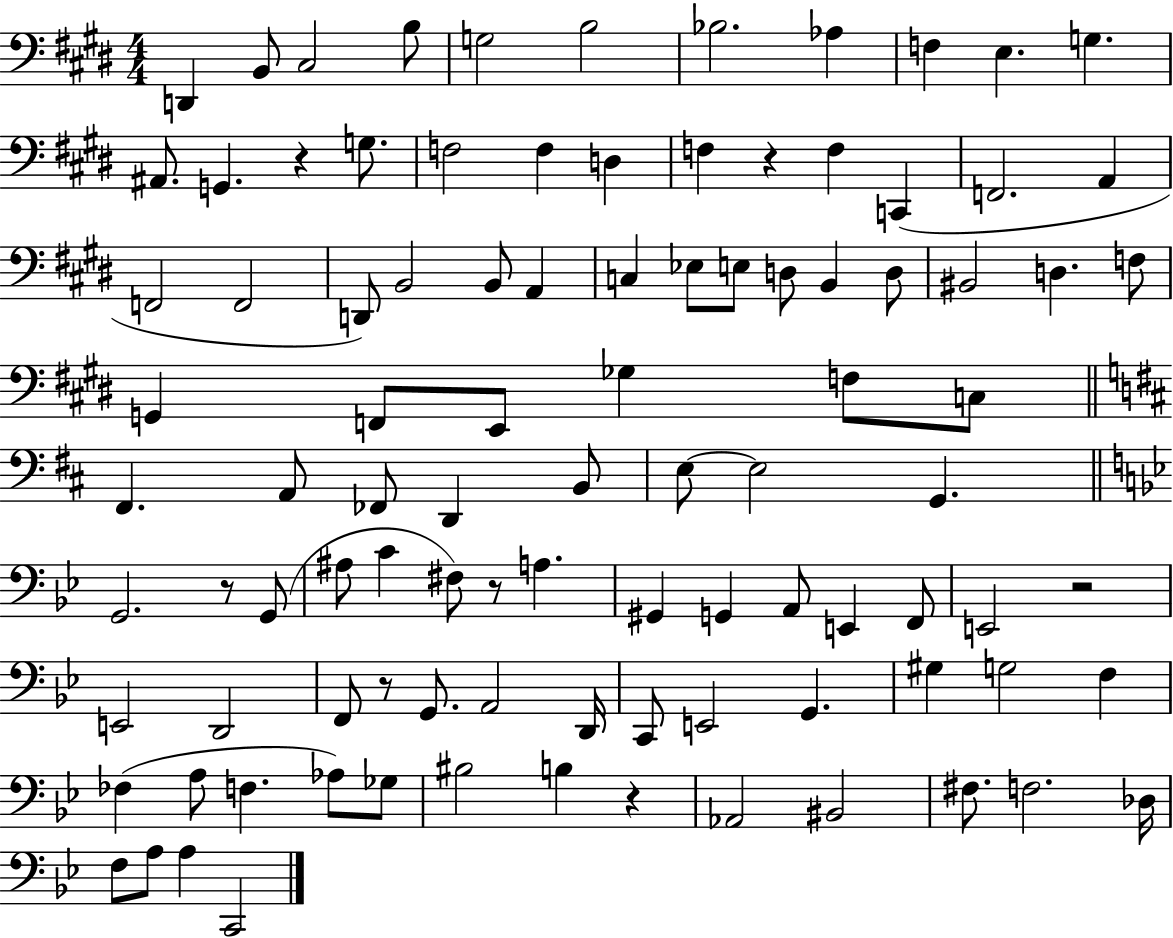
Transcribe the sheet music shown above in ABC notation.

X:1
T:
M:4/4
L:1/8
K:E clef=bass
=D,,2 B,, C,4 B, | =G,4 B,4 | _B,6 _A,2 | =F,2 E,3 =G,3 |
^A,,3/2 =G,,3 z2 =G,3/2 | =F,4 =F,2 =D,2 | =F,2 z2 =F,2 (=C,,2 | =F,,6 A,,2 |
=F,,4 =F,,4 | =D,,) B,,4 B,, A,,2 | =C,2 _E, =E, =D, B,,2 =D, | ^B,,4 =D,3 =F, |
=G,,2 =F,, E,, _G,2 =F, =C, ||
K:Bm clef=bass
F,,3 A,, _F,, D,,2 B,, | E,- E,4 G,,3 ||
K:Bb clef=bass
G,,6 z (G,, | ^A, C2 ^F,) z =A,3 | ^G,,2 =G,,2 A,, =E,,2 F,, | =E,,4 z4 |
=E,,4 D,,4 | F,, z G,,3/2 A,,4 D,,/2 | C,, =E,,4 G,,3 | ^G,2 =G,4 F,2 |
(_F,2 A, =F,3 _A,) _G, | ^B,4 =B,2 z2 | _A,,4 ^B,,4 | ^F,3/2 =F,6 _D,/2 |
F, A, A,2 C,,4 |]